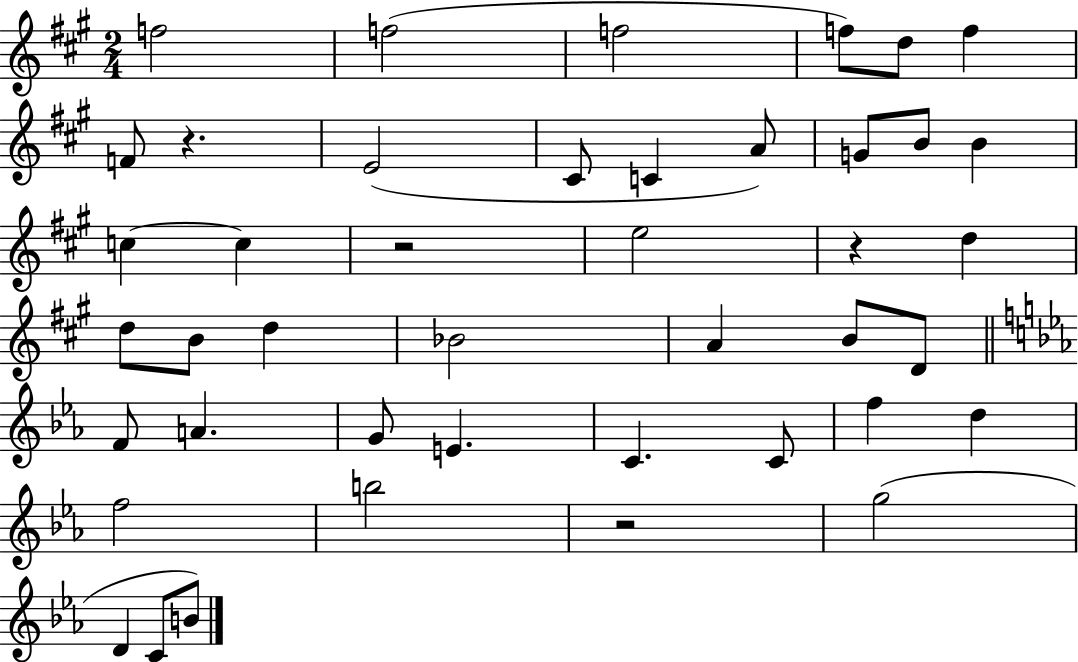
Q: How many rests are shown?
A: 4